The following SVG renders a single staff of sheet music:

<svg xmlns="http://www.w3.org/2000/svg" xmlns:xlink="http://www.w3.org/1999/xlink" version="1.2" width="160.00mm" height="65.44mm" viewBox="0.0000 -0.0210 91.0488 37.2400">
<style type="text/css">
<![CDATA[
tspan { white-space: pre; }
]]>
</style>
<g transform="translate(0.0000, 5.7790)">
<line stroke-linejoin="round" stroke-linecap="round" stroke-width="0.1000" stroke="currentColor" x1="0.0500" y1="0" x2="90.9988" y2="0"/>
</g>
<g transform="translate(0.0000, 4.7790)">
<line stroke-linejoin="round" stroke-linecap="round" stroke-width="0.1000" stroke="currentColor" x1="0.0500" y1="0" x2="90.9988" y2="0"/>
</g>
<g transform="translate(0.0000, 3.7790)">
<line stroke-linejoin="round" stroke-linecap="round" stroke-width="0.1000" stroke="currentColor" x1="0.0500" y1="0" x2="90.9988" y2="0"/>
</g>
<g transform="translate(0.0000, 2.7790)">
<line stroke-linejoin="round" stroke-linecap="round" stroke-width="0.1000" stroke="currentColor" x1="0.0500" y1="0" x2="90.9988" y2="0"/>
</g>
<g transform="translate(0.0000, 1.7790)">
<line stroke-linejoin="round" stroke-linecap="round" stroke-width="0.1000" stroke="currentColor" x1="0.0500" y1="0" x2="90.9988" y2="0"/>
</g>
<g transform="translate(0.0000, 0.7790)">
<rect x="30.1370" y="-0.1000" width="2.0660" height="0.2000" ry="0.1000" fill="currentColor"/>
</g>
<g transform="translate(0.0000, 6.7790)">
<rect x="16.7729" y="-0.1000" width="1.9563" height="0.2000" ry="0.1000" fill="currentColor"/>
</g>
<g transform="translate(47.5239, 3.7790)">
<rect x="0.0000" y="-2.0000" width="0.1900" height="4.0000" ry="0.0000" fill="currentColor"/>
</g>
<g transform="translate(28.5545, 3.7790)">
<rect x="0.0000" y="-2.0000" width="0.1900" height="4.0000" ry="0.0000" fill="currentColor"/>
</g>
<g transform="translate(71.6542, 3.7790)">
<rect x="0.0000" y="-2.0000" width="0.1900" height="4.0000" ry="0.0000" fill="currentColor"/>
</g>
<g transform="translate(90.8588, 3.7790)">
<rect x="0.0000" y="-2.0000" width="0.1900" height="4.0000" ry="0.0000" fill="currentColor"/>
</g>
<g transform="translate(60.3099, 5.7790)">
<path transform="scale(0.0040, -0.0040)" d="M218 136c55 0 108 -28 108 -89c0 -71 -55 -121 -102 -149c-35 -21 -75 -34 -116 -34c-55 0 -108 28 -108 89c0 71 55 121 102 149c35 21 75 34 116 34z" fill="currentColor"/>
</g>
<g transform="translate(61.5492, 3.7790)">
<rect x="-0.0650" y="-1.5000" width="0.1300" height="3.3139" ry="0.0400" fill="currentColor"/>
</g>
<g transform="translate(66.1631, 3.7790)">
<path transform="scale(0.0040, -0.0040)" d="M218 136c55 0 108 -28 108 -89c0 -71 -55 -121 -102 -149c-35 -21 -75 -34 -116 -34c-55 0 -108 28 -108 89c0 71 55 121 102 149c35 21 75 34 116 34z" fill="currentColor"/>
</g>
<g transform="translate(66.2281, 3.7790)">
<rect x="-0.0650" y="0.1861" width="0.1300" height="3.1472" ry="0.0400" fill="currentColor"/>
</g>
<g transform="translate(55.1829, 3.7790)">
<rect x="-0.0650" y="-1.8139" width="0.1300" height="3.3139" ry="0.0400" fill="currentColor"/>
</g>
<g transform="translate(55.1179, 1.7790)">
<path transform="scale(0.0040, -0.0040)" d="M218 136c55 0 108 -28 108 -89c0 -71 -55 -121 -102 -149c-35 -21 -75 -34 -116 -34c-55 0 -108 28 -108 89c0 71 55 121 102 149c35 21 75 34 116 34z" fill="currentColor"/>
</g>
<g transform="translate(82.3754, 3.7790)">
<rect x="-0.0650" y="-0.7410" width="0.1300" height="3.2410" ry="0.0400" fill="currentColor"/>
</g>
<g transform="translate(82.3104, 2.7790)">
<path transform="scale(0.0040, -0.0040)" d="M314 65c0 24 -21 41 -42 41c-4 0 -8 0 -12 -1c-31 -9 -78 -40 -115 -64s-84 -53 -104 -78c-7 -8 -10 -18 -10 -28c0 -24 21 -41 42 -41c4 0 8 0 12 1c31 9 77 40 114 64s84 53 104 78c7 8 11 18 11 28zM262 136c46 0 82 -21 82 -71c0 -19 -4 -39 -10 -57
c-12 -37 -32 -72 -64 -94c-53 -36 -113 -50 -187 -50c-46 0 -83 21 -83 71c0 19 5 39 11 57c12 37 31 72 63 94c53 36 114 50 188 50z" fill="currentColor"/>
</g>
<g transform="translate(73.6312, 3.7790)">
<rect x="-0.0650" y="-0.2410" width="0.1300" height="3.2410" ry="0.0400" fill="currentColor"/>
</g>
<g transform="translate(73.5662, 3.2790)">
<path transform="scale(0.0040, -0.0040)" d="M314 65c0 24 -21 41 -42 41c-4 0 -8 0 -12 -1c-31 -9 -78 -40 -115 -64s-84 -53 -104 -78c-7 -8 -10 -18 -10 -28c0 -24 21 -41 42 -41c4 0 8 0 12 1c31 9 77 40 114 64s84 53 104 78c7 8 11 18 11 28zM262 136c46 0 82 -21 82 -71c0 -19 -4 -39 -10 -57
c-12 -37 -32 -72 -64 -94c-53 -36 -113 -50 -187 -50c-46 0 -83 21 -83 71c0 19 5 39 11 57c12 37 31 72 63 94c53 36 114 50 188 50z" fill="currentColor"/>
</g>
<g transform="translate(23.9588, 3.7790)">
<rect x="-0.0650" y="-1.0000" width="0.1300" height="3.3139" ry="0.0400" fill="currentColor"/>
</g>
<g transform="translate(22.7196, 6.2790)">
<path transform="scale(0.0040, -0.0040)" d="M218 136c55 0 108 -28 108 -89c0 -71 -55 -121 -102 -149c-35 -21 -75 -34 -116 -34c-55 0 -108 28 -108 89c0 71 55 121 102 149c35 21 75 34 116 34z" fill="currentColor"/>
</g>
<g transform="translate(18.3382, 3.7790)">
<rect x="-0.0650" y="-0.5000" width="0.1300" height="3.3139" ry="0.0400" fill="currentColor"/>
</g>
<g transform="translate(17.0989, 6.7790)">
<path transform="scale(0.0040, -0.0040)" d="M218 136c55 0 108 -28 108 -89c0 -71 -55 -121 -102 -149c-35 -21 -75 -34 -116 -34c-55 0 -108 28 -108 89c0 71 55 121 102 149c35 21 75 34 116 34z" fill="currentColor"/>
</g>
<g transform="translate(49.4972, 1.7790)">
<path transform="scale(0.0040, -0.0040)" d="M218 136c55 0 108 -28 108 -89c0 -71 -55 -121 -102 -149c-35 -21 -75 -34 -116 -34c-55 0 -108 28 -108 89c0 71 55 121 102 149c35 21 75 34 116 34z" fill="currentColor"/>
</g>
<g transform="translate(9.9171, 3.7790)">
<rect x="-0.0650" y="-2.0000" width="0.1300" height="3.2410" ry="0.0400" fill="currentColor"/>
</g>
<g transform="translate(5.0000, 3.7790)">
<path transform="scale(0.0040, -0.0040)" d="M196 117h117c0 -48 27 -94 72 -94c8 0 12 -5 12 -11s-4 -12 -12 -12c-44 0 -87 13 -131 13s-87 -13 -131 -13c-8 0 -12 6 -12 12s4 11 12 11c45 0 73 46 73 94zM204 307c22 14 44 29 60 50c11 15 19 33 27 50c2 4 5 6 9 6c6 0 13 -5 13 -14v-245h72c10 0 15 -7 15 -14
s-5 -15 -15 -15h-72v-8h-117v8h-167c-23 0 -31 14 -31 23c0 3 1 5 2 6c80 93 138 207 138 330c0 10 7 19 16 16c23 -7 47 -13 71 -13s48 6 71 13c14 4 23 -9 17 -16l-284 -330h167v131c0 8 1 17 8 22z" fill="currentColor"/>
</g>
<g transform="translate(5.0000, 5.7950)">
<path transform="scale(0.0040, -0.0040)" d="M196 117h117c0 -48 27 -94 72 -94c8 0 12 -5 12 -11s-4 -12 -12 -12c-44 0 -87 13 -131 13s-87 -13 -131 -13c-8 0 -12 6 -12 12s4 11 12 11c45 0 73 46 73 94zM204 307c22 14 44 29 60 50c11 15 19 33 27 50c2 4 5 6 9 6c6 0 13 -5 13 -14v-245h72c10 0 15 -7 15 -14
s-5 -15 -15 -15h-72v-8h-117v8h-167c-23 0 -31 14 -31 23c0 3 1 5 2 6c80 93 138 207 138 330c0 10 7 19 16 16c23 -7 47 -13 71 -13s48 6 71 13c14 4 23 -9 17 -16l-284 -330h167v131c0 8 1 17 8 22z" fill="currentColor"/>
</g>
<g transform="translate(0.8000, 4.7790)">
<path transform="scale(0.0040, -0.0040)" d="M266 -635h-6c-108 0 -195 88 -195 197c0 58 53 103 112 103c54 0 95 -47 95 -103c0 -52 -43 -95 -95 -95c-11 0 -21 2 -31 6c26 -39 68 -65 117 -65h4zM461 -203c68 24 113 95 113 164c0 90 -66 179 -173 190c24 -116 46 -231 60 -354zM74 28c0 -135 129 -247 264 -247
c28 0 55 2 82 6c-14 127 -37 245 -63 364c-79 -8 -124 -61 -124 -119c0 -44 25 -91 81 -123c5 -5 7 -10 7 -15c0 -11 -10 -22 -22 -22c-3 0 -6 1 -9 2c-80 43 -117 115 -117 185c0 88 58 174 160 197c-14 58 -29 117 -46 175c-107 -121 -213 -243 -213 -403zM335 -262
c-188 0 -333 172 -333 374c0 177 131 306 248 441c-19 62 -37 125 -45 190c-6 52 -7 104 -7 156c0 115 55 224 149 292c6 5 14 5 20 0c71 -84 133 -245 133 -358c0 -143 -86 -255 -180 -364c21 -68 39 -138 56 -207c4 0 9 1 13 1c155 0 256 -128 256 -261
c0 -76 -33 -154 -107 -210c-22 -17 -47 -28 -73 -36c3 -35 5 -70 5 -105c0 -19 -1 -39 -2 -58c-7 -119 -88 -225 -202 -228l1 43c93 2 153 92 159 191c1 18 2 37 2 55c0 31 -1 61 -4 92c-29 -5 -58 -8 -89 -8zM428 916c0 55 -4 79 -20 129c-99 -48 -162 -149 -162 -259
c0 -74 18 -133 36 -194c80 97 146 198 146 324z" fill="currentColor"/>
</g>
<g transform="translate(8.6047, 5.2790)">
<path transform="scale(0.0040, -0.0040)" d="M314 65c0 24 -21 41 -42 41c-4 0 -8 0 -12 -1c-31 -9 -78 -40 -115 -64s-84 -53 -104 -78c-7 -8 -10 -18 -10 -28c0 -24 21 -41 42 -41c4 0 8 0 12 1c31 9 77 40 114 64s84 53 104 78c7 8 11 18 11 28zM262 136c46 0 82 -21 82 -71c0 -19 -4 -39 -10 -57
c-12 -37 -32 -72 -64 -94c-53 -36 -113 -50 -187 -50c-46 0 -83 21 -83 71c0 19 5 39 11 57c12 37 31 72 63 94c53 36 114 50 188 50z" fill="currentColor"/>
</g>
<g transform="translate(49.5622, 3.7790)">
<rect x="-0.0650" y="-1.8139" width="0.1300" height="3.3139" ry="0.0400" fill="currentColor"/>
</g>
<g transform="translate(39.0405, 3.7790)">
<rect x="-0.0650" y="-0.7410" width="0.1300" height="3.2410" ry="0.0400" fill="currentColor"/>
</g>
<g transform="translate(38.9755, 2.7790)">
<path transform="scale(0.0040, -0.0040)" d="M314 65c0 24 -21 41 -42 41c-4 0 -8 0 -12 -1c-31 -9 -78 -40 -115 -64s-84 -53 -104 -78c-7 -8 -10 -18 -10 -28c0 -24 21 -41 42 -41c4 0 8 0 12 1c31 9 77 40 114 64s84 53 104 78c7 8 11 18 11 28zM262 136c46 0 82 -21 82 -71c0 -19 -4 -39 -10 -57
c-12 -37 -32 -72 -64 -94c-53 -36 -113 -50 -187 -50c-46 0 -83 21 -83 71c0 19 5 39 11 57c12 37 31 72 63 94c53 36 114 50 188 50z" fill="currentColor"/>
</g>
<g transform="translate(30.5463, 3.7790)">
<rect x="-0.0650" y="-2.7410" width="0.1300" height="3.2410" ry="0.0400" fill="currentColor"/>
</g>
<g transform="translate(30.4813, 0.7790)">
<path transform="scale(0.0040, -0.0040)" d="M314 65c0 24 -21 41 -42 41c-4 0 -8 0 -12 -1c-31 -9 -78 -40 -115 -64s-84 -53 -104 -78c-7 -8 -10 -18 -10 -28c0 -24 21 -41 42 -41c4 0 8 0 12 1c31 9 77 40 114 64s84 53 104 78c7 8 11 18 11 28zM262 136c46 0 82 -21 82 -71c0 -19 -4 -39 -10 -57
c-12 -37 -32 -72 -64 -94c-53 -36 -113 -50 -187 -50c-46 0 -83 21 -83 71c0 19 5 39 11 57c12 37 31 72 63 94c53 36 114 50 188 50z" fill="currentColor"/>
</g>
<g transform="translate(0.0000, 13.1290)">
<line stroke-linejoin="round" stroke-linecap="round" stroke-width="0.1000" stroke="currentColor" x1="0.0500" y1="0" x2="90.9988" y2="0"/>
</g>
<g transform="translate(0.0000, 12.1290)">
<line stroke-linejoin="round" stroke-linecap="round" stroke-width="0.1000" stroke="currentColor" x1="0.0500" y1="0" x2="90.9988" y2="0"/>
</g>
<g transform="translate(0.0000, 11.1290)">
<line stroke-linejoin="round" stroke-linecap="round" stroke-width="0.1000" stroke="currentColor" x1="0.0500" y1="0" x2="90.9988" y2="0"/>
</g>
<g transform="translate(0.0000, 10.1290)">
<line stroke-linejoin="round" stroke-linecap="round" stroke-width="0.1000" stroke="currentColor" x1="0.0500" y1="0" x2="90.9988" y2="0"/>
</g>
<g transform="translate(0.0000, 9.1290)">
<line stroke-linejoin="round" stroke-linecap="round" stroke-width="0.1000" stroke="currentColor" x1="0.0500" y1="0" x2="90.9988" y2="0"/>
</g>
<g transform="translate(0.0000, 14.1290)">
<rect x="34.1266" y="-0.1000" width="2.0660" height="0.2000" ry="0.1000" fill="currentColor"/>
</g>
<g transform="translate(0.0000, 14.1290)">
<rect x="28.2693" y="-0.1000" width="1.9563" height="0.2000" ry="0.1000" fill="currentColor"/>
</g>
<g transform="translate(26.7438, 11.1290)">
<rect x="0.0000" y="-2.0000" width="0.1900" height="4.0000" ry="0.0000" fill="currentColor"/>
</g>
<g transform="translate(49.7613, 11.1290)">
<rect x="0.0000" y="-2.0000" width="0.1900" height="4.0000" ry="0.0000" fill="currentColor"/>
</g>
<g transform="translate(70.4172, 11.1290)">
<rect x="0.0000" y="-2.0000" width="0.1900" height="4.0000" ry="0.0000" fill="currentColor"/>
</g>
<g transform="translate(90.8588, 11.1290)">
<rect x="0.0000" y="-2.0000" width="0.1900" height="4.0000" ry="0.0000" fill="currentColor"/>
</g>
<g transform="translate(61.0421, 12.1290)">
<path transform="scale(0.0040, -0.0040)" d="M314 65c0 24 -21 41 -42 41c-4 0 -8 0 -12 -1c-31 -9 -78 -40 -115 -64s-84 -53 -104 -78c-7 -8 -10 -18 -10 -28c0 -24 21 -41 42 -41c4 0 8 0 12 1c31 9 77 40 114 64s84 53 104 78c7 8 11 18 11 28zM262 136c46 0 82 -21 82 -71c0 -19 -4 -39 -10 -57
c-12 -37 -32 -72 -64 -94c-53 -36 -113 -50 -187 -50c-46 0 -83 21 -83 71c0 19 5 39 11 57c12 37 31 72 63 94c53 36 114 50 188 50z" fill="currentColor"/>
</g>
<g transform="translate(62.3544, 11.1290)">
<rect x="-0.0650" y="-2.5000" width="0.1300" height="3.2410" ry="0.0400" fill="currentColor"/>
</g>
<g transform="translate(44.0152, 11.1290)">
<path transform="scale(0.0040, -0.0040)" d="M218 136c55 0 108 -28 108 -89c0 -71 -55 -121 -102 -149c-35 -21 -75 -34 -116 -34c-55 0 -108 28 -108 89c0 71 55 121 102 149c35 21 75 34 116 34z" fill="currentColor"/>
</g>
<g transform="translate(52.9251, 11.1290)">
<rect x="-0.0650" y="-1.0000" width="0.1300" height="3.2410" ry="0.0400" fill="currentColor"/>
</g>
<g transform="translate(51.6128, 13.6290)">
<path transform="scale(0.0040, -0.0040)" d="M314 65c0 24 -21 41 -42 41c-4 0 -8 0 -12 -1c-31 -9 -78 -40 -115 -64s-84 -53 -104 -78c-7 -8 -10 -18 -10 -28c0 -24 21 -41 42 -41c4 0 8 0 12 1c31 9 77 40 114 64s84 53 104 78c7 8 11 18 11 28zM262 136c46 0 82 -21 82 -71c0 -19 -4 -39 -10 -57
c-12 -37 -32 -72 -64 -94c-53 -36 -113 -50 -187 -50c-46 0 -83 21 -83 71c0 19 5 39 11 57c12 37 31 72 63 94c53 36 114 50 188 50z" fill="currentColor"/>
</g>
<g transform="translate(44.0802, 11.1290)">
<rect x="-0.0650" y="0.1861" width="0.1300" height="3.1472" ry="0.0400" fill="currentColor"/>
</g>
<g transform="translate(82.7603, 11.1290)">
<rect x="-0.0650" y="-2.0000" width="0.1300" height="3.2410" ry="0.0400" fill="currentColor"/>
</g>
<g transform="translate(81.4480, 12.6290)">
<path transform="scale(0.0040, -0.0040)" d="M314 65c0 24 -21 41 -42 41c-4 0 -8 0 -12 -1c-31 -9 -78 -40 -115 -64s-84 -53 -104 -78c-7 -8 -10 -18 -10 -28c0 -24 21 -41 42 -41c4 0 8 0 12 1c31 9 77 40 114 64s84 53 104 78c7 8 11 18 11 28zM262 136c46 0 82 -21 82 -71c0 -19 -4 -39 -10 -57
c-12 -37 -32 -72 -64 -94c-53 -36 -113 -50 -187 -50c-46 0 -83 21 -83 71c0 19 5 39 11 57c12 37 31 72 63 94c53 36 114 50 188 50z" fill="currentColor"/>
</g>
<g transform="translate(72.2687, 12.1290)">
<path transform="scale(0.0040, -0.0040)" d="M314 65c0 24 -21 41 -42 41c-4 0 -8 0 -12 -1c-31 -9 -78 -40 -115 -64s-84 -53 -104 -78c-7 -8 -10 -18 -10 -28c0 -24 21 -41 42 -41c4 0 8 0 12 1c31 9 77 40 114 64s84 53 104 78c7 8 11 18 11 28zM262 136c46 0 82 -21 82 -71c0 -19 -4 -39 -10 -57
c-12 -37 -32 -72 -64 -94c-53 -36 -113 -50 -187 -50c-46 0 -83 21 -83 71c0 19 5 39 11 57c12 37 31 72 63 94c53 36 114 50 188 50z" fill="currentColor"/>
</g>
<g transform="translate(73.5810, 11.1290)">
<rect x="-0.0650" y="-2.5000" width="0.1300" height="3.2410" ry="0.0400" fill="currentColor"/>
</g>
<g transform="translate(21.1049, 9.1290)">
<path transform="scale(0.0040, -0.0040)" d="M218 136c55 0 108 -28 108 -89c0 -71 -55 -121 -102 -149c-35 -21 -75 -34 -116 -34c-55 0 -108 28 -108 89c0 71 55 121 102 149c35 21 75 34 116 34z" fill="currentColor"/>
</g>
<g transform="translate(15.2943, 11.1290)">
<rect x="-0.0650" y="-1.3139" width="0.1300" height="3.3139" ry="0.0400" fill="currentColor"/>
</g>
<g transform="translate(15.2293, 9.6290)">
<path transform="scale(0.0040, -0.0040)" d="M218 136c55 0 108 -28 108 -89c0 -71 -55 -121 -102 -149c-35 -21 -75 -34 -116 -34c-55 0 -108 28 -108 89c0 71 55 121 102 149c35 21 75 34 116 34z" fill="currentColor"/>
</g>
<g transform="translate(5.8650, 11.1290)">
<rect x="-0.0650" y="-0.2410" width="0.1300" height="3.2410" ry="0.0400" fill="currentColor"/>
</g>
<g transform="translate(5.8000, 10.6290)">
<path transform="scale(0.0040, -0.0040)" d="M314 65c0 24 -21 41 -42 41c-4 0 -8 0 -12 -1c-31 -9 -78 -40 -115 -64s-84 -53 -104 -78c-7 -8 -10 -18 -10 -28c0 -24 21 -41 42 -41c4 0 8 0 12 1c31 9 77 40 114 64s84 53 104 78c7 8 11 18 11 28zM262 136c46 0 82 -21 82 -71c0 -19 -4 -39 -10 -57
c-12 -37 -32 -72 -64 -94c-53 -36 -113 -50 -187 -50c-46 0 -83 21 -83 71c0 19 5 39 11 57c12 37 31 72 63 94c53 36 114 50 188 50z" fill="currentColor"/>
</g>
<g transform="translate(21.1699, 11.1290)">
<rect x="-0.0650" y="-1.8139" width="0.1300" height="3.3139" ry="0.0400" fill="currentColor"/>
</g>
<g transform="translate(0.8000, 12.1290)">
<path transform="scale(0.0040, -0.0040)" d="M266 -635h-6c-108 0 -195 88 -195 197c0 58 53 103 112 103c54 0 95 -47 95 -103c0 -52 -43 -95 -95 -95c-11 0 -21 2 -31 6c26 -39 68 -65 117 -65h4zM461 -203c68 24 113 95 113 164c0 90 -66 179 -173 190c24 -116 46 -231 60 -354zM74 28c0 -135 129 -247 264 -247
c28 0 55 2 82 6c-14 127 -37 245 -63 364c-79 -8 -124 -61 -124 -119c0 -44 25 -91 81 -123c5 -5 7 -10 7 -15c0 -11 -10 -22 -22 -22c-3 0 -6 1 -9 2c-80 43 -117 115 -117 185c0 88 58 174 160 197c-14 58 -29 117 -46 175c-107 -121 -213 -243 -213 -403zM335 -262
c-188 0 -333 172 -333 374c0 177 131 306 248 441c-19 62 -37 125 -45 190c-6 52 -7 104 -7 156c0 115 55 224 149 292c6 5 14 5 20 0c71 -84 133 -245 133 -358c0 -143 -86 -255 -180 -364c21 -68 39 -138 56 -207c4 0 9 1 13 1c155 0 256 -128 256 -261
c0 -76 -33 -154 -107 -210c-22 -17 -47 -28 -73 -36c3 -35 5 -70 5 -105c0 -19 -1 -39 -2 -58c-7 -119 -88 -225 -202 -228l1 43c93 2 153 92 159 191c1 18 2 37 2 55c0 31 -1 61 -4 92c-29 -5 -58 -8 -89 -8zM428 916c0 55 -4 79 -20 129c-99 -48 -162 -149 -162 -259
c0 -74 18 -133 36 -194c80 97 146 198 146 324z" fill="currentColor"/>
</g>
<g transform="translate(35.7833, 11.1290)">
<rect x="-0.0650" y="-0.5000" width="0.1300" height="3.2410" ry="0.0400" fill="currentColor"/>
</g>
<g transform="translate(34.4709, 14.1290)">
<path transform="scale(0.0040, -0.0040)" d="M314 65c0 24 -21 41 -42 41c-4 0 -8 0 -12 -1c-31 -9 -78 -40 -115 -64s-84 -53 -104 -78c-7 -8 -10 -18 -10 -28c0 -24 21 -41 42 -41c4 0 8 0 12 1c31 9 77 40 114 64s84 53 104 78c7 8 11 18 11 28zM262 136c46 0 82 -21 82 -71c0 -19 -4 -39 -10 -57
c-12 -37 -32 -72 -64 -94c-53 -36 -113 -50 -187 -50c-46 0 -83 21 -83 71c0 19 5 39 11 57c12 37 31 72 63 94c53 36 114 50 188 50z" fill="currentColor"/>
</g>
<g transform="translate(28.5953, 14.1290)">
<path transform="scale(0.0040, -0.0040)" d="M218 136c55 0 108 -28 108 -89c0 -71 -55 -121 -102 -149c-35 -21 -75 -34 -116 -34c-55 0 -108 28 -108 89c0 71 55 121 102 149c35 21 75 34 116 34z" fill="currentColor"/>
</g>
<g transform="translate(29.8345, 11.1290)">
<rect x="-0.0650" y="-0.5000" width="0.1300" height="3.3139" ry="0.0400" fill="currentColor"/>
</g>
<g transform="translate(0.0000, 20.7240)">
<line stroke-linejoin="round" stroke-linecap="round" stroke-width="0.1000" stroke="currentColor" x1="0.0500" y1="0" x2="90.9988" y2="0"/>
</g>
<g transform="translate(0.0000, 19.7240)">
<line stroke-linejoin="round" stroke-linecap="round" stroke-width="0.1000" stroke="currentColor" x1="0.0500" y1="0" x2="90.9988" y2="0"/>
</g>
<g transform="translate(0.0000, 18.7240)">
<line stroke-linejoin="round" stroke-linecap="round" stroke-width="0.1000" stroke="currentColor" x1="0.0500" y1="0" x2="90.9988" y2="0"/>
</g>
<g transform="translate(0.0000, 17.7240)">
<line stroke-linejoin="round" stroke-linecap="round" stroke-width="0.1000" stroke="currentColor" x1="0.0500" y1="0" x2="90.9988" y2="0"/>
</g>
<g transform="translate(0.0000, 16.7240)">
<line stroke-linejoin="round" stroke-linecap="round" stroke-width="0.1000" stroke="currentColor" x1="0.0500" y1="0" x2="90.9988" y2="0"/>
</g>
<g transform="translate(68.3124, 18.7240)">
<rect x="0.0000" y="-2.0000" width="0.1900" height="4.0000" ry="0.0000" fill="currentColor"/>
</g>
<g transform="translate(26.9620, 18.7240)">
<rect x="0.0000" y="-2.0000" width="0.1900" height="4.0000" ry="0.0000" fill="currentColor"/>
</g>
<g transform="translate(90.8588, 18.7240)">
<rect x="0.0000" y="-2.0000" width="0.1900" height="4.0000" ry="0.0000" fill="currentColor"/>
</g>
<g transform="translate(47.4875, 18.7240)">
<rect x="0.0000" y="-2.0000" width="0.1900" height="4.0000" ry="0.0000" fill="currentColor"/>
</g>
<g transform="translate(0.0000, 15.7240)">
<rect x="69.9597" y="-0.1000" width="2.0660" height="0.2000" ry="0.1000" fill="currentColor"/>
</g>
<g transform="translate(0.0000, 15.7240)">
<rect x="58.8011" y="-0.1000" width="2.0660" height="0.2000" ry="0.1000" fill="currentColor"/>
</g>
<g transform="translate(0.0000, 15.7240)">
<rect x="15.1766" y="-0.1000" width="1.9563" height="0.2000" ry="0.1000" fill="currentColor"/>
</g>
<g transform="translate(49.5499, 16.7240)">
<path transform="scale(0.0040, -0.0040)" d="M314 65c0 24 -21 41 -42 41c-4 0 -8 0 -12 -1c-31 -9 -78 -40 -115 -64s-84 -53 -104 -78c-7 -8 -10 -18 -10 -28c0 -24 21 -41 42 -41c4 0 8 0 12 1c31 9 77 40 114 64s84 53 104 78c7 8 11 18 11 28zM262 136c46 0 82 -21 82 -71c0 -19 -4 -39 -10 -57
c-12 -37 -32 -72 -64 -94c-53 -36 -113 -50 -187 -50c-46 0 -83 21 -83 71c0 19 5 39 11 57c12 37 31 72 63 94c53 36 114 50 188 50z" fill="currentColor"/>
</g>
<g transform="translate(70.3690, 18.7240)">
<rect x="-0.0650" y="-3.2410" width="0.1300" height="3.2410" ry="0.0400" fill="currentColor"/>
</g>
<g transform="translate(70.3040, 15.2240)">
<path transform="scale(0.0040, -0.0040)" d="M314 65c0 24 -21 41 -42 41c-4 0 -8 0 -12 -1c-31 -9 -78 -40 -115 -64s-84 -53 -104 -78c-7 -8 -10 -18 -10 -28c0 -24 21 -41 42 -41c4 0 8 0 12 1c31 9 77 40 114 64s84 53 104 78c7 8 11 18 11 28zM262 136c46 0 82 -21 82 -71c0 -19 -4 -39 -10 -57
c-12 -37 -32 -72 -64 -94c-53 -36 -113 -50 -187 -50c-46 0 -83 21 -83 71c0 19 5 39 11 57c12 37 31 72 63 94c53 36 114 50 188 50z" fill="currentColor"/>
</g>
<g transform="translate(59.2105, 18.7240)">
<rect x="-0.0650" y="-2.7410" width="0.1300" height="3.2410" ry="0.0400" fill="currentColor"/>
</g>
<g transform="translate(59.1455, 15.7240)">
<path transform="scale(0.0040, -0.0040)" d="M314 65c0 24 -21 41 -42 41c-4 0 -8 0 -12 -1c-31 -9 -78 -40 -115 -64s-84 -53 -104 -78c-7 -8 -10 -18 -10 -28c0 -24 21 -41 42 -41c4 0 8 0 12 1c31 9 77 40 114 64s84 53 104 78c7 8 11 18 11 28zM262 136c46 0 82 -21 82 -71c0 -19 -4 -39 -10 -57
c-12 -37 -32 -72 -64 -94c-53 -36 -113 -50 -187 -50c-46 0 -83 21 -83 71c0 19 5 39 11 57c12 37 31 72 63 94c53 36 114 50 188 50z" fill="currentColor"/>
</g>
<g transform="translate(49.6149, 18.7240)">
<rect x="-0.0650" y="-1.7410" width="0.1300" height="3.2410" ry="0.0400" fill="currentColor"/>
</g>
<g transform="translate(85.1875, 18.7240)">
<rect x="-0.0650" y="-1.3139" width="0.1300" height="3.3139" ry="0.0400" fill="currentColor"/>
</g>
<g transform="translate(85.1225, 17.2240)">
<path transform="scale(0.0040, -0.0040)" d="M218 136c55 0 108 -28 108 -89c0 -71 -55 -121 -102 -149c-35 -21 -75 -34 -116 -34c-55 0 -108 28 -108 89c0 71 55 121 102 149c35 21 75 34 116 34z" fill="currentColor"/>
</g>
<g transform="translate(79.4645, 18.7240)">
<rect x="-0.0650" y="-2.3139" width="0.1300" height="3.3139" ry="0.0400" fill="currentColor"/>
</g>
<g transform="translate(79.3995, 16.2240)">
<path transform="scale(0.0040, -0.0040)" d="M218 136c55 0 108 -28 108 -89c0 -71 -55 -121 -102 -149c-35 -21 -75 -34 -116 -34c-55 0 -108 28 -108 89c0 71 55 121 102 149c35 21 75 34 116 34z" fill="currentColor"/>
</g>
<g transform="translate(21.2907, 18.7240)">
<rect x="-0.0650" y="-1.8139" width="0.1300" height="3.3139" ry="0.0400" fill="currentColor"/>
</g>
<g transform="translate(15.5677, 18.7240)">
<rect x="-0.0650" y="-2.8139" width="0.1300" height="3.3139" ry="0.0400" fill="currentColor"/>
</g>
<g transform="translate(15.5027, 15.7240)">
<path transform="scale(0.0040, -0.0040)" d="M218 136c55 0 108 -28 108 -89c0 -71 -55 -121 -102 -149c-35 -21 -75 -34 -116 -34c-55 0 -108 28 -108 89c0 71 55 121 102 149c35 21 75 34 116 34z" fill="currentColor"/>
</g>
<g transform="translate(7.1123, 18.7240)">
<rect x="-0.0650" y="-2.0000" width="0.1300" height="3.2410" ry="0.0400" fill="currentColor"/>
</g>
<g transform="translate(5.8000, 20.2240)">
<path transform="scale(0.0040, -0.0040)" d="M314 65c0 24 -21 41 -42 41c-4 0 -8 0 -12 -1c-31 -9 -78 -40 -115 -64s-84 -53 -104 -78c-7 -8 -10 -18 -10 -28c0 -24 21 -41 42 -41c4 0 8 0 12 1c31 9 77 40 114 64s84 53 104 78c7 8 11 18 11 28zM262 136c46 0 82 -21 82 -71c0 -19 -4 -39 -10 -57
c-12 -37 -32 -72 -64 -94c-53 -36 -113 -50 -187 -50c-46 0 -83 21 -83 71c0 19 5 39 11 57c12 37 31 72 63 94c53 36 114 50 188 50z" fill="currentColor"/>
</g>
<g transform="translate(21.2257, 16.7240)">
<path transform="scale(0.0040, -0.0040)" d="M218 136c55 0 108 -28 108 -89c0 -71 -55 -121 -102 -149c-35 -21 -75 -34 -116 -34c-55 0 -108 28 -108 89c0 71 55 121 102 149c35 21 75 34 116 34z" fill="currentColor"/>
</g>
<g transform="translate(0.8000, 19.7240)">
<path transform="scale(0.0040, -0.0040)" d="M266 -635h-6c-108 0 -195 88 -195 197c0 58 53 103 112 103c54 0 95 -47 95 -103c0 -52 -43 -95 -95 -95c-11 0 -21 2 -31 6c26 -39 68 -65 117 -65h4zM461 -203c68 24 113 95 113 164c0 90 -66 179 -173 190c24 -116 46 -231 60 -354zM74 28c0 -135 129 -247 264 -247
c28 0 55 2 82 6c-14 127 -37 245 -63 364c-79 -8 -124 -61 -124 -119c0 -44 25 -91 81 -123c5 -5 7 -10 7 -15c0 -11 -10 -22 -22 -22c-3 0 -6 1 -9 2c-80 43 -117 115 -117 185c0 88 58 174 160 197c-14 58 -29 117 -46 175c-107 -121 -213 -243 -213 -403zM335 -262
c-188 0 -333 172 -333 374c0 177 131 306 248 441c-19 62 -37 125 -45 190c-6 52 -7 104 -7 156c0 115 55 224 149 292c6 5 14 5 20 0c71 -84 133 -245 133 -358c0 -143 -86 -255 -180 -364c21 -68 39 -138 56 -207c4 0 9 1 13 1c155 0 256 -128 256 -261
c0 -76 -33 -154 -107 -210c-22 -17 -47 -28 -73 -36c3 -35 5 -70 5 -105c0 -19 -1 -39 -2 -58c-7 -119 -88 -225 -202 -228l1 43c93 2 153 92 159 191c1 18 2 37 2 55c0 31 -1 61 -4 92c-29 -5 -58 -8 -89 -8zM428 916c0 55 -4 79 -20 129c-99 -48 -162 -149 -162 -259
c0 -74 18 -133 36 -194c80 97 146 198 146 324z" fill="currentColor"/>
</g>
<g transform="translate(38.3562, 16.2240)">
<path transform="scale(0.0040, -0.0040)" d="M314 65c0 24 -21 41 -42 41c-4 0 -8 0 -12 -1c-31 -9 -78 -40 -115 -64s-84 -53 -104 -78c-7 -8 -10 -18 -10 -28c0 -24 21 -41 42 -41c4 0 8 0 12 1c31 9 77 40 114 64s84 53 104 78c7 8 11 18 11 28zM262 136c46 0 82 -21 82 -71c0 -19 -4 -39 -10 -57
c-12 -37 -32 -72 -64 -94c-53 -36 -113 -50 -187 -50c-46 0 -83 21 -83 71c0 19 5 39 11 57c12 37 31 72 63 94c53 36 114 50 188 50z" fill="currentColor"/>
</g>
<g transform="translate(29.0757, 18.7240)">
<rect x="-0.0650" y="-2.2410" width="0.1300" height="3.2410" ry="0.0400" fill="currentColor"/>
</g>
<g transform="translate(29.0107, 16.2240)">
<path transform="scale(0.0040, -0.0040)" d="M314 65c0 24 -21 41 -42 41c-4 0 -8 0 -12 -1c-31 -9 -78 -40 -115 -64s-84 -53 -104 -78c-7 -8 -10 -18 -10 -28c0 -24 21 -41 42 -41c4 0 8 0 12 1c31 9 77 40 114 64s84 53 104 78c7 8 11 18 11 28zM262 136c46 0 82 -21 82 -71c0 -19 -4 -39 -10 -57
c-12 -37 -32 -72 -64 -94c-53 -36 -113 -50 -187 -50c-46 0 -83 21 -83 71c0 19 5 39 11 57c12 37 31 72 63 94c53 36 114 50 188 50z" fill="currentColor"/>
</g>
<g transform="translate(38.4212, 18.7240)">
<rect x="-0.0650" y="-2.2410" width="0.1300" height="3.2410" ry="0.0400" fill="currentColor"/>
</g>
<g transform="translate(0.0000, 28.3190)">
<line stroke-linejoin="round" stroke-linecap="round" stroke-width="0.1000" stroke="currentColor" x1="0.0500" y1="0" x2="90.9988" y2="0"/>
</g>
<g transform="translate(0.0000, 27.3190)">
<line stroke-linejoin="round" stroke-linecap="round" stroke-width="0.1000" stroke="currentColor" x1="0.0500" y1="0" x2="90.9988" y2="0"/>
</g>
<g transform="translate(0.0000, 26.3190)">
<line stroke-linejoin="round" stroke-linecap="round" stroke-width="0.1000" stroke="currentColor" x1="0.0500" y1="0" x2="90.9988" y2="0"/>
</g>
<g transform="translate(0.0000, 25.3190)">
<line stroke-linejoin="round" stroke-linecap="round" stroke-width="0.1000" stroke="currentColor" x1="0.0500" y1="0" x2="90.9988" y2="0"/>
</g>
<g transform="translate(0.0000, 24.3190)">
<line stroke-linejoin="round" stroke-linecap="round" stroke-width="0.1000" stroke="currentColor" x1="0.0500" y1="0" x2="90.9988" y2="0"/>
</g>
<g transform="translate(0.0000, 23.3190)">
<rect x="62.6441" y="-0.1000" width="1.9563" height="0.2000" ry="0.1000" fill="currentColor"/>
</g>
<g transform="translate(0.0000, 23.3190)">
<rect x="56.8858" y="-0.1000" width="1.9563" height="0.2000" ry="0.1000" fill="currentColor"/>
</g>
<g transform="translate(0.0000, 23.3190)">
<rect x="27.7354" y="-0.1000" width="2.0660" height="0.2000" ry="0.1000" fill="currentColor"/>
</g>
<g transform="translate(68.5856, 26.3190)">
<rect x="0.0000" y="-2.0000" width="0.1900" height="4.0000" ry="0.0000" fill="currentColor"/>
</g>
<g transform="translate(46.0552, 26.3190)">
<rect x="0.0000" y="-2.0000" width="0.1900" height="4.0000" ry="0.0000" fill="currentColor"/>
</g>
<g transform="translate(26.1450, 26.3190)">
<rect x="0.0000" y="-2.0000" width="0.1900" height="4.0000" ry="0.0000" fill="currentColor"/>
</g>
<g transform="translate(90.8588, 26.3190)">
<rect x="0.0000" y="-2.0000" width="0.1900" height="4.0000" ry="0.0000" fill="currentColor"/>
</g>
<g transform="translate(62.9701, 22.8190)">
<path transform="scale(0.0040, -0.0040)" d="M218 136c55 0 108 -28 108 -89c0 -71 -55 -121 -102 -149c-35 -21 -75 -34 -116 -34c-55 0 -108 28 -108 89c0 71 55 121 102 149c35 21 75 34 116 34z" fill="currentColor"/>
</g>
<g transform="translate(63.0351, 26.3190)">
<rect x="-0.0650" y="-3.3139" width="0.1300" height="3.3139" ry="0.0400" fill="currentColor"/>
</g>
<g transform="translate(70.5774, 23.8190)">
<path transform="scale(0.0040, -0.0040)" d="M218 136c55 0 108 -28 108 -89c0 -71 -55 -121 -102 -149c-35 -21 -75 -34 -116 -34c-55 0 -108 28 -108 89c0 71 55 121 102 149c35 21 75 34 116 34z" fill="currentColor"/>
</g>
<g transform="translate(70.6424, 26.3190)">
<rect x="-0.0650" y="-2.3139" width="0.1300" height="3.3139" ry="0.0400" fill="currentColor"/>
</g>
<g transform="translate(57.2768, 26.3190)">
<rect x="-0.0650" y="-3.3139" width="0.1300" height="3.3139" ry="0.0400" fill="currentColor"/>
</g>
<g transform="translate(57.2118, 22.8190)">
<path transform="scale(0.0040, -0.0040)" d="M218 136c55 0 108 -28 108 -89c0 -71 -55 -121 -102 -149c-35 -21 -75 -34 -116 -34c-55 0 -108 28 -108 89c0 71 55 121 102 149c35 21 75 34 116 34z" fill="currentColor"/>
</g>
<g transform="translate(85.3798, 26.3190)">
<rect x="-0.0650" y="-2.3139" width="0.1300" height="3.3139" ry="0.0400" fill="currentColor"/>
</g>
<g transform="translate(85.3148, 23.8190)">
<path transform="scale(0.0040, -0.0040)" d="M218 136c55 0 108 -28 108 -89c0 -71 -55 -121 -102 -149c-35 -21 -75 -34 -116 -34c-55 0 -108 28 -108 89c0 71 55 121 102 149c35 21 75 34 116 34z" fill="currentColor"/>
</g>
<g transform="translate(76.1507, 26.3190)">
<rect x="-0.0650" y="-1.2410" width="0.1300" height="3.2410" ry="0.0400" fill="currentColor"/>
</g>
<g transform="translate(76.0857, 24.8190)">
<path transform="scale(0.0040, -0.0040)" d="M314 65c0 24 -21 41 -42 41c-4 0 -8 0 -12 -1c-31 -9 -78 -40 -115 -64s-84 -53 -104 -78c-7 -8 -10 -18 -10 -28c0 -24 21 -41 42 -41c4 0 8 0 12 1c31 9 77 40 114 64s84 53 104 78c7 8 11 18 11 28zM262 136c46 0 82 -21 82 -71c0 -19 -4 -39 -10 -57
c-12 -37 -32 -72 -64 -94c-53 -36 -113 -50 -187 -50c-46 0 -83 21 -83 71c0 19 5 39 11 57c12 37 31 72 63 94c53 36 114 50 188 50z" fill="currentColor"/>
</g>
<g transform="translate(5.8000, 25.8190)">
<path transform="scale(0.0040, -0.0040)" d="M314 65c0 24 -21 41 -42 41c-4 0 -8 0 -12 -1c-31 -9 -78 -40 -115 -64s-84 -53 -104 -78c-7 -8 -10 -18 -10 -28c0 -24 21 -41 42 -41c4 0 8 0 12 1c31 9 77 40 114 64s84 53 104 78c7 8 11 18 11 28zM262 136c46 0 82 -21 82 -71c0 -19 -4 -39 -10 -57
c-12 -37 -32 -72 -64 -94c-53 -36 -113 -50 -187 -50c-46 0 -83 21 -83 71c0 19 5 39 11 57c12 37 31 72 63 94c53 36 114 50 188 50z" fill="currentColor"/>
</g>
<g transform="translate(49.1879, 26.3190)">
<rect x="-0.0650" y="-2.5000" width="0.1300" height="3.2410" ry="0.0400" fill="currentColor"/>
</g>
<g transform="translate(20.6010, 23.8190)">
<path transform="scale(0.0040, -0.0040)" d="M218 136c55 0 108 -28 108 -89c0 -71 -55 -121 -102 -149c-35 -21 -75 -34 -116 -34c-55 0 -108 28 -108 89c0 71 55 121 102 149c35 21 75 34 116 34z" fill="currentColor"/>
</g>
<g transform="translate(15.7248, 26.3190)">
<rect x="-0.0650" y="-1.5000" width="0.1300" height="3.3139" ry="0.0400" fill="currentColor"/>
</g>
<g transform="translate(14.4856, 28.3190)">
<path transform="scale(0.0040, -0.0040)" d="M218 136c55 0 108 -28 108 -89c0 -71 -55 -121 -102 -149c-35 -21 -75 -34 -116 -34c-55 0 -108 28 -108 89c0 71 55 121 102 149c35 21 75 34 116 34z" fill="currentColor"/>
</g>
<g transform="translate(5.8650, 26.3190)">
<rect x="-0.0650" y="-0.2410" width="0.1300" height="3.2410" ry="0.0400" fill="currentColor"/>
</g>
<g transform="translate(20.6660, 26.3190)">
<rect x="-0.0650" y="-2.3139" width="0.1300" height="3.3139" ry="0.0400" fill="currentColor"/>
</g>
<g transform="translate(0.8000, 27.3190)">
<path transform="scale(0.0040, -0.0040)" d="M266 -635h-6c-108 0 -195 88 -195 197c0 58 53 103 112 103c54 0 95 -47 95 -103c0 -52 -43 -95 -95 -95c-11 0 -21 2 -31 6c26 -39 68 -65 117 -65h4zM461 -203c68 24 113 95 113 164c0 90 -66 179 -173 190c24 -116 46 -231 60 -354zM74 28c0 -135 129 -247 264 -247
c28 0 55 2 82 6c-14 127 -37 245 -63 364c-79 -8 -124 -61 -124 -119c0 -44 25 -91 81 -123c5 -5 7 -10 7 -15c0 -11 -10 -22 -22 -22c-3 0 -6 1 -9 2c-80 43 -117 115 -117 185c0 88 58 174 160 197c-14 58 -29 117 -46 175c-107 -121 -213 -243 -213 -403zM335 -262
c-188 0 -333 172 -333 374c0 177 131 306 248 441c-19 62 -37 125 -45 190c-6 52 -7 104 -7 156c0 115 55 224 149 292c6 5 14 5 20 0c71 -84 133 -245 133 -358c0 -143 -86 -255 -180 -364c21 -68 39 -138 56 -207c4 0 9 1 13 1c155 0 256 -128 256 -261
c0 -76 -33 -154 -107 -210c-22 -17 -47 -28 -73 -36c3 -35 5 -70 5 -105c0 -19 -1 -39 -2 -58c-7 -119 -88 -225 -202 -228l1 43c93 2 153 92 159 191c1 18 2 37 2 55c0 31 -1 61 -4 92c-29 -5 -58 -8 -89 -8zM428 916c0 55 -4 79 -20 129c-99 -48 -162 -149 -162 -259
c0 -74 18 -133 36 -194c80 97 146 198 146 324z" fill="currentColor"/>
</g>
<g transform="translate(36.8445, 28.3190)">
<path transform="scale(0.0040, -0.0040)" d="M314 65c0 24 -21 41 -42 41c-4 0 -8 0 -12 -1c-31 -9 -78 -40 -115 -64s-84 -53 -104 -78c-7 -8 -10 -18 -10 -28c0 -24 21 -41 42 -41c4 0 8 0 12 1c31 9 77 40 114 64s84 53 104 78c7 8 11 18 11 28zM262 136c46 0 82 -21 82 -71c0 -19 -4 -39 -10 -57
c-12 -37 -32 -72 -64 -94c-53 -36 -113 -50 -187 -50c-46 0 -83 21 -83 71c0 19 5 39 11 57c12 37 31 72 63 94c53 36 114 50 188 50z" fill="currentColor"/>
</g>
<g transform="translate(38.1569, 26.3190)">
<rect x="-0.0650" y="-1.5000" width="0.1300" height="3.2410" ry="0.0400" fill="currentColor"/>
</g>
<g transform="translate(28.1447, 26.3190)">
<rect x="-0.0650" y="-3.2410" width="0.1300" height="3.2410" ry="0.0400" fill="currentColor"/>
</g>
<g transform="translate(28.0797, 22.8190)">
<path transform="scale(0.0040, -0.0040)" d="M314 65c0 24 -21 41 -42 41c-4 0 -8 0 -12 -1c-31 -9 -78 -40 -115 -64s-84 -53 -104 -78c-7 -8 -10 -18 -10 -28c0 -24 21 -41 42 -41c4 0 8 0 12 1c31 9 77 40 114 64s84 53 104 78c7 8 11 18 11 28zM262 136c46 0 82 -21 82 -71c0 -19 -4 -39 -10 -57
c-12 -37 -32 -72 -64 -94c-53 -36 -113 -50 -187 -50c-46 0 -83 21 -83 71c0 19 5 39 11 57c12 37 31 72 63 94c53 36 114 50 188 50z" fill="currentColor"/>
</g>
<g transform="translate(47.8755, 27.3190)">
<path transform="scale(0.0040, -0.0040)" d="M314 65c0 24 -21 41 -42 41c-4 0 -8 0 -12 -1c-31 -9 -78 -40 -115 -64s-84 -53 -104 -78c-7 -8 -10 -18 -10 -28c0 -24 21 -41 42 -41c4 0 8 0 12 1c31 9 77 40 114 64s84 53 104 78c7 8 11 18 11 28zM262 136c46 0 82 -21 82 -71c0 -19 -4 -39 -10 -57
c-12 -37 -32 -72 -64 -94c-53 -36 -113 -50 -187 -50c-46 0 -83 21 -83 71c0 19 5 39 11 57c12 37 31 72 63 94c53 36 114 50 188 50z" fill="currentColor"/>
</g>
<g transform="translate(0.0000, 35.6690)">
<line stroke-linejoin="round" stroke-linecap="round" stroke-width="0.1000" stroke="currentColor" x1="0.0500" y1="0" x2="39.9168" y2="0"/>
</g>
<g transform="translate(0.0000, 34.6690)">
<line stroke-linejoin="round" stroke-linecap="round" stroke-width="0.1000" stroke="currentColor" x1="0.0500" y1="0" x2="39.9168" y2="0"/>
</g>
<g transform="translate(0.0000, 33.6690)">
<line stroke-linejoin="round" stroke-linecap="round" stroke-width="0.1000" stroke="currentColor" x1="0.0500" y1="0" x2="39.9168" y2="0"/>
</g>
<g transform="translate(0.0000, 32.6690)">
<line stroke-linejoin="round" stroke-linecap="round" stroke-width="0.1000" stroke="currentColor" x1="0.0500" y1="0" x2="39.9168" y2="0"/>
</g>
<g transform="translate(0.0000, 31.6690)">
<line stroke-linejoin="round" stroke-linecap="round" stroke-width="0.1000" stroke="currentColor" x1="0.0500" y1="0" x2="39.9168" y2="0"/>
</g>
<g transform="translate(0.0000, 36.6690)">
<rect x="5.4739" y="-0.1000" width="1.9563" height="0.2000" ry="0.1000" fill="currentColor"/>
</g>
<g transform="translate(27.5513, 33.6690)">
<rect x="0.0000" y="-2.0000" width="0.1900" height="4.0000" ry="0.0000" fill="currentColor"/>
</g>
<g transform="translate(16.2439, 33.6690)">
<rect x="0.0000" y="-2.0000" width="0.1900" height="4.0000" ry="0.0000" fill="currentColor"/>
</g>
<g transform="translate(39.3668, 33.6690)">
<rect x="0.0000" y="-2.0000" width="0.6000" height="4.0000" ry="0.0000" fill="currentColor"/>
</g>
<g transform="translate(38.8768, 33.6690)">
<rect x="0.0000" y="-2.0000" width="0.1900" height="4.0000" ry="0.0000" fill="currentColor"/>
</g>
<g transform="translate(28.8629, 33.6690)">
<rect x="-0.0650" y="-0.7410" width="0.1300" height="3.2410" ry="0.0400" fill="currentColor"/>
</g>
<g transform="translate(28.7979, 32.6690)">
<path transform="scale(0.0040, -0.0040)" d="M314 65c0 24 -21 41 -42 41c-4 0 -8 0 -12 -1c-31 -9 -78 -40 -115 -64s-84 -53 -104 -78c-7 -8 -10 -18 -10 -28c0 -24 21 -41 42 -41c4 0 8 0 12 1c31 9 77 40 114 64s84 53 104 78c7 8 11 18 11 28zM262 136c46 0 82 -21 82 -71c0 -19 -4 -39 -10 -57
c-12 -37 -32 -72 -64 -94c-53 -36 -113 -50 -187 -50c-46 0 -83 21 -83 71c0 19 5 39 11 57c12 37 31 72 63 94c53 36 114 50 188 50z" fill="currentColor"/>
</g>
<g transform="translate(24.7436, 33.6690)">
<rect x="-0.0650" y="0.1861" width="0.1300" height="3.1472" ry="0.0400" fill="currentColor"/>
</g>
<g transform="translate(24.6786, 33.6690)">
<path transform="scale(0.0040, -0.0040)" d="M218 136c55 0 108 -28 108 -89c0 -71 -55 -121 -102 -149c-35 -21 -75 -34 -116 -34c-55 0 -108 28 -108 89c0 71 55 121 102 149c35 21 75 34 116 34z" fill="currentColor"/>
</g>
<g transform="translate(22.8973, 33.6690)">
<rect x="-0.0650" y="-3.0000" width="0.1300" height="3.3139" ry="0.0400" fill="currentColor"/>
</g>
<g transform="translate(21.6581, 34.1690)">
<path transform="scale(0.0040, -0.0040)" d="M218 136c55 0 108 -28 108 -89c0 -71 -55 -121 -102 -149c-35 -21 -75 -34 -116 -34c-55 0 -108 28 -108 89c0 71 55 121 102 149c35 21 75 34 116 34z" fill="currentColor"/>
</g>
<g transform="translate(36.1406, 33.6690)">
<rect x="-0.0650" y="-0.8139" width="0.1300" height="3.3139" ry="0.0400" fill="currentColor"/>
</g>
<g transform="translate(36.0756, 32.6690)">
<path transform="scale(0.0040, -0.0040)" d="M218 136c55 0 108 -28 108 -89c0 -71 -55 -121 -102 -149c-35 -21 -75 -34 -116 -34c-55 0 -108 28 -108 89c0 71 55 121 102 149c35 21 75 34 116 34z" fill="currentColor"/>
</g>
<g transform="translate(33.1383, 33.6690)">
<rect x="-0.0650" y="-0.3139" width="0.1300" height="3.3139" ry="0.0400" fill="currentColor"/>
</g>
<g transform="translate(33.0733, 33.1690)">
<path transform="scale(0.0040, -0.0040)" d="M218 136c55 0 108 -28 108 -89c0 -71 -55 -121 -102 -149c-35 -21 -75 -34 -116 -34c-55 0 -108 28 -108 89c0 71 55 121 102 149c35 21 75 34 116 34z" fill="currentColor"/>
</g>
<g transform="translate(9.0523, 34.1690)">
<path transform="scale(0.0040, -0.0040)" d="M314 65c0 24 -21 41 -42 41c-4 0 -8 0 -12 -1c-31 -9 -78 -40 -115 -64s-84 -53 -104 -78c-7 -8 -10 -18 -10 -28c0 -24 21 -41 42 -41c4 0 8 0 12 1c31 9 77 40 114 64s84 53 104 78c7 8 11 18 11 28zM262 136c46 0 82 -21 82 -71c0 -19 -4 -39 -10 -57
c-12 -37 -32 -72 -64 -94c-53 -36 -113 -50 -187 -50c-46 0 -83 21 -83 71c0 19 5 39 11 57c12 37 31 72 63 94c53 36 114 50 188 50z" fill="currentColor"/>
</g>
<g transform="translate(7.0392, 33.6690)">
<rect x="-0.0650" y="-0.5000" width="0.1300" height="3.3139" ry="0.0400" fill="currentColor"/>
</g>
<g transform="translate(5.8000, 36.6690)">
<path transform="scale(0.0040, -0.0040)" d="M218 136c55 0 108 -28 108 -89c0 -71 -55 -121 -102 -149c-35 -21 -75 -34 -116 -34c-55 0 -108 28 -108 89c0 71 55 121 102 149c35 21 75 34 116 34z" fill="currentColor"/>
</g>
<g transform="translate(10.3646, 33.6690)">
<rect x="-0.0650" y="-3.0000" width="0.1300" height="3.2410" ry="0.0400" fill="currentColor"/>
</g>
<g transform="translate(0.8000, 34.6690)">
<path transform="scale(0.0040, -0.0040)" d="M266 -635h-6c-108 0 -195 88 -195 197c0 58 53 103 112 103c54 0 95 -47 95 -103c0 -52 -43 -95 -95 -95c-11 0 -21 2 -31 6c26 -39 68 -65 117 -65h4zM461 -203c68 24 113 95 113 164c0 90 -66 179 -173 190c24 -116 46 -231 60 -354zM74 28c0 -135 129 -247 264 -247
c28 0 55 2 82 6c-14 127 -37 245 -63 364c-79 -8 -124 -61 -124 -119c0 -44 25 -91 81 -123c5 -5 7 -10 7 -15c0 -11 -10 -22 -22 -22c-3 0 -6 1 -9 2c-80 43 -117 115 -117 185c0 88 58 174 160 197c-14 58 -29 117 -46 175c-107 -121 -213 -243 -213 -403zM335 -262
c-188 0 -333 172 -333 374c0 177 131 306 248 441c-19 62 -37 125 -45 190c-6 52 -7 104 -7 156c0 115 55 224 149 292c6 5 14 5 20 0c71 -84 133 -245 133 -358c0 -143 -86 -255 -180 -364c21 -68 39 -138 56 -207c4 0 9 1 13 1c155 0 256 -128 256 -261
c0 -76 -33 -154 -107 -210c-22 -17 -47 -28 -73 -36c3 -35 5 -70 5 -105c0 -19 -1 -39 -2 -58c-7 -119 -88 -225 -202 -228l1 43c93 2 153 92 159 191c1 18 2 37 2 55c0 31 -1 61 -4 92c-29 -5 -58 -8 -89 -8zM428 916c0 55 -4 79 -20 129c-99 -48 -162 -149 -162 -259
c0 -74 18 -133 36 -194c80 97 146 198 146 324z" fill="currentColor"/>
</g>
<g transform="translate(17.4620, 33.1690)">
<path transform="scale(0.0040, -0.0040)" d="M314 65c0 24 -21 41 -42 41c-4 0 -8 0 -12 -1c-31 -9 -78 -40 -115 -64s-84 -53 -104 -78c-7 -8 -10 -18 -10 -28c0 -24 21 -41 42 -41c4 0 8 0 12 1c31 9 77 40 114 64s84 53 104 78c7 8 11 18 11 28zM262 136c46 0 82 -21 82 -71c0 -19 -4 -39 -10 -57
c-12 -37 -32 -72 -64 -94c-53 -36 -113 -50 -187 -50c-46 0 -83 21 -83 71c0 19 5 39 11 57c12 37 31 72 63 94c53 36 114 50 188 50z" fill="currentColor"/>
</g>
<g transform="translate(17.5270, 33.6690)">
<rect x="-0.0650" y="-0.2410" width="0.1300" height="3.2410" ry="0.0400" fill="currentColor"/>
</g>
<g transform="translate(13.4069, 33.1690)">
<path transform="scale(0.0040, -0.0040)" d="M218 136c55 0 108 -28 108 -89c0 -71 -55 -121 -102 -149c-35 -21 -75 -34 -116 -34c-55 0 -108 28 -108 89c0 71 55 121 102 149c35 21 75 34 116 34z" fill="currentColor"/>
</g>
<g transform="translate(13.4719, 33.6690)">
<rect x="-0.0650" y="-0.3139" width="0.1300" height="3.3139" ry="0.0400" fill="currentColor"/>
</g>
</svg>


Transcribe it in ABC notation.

X:1
T:
M:4/4
L:1/8
K:C
F4 C2 D2 | a4 d4 | f2 f2 E2 B2 | c4 d4 |
c4 e2 f2 | C2 C4 B2 | D4 G4 | G4 F4 |
F4 a2 f2 | g4 g4 | f4 a4 | b4 g2 e2 |
c4 E2 g2 | b4 E4 | G4 b2 b2 | g2 e4 g2 |
C2 A4 c2 | c4 A2 B2 | d4 c2 d2 |]